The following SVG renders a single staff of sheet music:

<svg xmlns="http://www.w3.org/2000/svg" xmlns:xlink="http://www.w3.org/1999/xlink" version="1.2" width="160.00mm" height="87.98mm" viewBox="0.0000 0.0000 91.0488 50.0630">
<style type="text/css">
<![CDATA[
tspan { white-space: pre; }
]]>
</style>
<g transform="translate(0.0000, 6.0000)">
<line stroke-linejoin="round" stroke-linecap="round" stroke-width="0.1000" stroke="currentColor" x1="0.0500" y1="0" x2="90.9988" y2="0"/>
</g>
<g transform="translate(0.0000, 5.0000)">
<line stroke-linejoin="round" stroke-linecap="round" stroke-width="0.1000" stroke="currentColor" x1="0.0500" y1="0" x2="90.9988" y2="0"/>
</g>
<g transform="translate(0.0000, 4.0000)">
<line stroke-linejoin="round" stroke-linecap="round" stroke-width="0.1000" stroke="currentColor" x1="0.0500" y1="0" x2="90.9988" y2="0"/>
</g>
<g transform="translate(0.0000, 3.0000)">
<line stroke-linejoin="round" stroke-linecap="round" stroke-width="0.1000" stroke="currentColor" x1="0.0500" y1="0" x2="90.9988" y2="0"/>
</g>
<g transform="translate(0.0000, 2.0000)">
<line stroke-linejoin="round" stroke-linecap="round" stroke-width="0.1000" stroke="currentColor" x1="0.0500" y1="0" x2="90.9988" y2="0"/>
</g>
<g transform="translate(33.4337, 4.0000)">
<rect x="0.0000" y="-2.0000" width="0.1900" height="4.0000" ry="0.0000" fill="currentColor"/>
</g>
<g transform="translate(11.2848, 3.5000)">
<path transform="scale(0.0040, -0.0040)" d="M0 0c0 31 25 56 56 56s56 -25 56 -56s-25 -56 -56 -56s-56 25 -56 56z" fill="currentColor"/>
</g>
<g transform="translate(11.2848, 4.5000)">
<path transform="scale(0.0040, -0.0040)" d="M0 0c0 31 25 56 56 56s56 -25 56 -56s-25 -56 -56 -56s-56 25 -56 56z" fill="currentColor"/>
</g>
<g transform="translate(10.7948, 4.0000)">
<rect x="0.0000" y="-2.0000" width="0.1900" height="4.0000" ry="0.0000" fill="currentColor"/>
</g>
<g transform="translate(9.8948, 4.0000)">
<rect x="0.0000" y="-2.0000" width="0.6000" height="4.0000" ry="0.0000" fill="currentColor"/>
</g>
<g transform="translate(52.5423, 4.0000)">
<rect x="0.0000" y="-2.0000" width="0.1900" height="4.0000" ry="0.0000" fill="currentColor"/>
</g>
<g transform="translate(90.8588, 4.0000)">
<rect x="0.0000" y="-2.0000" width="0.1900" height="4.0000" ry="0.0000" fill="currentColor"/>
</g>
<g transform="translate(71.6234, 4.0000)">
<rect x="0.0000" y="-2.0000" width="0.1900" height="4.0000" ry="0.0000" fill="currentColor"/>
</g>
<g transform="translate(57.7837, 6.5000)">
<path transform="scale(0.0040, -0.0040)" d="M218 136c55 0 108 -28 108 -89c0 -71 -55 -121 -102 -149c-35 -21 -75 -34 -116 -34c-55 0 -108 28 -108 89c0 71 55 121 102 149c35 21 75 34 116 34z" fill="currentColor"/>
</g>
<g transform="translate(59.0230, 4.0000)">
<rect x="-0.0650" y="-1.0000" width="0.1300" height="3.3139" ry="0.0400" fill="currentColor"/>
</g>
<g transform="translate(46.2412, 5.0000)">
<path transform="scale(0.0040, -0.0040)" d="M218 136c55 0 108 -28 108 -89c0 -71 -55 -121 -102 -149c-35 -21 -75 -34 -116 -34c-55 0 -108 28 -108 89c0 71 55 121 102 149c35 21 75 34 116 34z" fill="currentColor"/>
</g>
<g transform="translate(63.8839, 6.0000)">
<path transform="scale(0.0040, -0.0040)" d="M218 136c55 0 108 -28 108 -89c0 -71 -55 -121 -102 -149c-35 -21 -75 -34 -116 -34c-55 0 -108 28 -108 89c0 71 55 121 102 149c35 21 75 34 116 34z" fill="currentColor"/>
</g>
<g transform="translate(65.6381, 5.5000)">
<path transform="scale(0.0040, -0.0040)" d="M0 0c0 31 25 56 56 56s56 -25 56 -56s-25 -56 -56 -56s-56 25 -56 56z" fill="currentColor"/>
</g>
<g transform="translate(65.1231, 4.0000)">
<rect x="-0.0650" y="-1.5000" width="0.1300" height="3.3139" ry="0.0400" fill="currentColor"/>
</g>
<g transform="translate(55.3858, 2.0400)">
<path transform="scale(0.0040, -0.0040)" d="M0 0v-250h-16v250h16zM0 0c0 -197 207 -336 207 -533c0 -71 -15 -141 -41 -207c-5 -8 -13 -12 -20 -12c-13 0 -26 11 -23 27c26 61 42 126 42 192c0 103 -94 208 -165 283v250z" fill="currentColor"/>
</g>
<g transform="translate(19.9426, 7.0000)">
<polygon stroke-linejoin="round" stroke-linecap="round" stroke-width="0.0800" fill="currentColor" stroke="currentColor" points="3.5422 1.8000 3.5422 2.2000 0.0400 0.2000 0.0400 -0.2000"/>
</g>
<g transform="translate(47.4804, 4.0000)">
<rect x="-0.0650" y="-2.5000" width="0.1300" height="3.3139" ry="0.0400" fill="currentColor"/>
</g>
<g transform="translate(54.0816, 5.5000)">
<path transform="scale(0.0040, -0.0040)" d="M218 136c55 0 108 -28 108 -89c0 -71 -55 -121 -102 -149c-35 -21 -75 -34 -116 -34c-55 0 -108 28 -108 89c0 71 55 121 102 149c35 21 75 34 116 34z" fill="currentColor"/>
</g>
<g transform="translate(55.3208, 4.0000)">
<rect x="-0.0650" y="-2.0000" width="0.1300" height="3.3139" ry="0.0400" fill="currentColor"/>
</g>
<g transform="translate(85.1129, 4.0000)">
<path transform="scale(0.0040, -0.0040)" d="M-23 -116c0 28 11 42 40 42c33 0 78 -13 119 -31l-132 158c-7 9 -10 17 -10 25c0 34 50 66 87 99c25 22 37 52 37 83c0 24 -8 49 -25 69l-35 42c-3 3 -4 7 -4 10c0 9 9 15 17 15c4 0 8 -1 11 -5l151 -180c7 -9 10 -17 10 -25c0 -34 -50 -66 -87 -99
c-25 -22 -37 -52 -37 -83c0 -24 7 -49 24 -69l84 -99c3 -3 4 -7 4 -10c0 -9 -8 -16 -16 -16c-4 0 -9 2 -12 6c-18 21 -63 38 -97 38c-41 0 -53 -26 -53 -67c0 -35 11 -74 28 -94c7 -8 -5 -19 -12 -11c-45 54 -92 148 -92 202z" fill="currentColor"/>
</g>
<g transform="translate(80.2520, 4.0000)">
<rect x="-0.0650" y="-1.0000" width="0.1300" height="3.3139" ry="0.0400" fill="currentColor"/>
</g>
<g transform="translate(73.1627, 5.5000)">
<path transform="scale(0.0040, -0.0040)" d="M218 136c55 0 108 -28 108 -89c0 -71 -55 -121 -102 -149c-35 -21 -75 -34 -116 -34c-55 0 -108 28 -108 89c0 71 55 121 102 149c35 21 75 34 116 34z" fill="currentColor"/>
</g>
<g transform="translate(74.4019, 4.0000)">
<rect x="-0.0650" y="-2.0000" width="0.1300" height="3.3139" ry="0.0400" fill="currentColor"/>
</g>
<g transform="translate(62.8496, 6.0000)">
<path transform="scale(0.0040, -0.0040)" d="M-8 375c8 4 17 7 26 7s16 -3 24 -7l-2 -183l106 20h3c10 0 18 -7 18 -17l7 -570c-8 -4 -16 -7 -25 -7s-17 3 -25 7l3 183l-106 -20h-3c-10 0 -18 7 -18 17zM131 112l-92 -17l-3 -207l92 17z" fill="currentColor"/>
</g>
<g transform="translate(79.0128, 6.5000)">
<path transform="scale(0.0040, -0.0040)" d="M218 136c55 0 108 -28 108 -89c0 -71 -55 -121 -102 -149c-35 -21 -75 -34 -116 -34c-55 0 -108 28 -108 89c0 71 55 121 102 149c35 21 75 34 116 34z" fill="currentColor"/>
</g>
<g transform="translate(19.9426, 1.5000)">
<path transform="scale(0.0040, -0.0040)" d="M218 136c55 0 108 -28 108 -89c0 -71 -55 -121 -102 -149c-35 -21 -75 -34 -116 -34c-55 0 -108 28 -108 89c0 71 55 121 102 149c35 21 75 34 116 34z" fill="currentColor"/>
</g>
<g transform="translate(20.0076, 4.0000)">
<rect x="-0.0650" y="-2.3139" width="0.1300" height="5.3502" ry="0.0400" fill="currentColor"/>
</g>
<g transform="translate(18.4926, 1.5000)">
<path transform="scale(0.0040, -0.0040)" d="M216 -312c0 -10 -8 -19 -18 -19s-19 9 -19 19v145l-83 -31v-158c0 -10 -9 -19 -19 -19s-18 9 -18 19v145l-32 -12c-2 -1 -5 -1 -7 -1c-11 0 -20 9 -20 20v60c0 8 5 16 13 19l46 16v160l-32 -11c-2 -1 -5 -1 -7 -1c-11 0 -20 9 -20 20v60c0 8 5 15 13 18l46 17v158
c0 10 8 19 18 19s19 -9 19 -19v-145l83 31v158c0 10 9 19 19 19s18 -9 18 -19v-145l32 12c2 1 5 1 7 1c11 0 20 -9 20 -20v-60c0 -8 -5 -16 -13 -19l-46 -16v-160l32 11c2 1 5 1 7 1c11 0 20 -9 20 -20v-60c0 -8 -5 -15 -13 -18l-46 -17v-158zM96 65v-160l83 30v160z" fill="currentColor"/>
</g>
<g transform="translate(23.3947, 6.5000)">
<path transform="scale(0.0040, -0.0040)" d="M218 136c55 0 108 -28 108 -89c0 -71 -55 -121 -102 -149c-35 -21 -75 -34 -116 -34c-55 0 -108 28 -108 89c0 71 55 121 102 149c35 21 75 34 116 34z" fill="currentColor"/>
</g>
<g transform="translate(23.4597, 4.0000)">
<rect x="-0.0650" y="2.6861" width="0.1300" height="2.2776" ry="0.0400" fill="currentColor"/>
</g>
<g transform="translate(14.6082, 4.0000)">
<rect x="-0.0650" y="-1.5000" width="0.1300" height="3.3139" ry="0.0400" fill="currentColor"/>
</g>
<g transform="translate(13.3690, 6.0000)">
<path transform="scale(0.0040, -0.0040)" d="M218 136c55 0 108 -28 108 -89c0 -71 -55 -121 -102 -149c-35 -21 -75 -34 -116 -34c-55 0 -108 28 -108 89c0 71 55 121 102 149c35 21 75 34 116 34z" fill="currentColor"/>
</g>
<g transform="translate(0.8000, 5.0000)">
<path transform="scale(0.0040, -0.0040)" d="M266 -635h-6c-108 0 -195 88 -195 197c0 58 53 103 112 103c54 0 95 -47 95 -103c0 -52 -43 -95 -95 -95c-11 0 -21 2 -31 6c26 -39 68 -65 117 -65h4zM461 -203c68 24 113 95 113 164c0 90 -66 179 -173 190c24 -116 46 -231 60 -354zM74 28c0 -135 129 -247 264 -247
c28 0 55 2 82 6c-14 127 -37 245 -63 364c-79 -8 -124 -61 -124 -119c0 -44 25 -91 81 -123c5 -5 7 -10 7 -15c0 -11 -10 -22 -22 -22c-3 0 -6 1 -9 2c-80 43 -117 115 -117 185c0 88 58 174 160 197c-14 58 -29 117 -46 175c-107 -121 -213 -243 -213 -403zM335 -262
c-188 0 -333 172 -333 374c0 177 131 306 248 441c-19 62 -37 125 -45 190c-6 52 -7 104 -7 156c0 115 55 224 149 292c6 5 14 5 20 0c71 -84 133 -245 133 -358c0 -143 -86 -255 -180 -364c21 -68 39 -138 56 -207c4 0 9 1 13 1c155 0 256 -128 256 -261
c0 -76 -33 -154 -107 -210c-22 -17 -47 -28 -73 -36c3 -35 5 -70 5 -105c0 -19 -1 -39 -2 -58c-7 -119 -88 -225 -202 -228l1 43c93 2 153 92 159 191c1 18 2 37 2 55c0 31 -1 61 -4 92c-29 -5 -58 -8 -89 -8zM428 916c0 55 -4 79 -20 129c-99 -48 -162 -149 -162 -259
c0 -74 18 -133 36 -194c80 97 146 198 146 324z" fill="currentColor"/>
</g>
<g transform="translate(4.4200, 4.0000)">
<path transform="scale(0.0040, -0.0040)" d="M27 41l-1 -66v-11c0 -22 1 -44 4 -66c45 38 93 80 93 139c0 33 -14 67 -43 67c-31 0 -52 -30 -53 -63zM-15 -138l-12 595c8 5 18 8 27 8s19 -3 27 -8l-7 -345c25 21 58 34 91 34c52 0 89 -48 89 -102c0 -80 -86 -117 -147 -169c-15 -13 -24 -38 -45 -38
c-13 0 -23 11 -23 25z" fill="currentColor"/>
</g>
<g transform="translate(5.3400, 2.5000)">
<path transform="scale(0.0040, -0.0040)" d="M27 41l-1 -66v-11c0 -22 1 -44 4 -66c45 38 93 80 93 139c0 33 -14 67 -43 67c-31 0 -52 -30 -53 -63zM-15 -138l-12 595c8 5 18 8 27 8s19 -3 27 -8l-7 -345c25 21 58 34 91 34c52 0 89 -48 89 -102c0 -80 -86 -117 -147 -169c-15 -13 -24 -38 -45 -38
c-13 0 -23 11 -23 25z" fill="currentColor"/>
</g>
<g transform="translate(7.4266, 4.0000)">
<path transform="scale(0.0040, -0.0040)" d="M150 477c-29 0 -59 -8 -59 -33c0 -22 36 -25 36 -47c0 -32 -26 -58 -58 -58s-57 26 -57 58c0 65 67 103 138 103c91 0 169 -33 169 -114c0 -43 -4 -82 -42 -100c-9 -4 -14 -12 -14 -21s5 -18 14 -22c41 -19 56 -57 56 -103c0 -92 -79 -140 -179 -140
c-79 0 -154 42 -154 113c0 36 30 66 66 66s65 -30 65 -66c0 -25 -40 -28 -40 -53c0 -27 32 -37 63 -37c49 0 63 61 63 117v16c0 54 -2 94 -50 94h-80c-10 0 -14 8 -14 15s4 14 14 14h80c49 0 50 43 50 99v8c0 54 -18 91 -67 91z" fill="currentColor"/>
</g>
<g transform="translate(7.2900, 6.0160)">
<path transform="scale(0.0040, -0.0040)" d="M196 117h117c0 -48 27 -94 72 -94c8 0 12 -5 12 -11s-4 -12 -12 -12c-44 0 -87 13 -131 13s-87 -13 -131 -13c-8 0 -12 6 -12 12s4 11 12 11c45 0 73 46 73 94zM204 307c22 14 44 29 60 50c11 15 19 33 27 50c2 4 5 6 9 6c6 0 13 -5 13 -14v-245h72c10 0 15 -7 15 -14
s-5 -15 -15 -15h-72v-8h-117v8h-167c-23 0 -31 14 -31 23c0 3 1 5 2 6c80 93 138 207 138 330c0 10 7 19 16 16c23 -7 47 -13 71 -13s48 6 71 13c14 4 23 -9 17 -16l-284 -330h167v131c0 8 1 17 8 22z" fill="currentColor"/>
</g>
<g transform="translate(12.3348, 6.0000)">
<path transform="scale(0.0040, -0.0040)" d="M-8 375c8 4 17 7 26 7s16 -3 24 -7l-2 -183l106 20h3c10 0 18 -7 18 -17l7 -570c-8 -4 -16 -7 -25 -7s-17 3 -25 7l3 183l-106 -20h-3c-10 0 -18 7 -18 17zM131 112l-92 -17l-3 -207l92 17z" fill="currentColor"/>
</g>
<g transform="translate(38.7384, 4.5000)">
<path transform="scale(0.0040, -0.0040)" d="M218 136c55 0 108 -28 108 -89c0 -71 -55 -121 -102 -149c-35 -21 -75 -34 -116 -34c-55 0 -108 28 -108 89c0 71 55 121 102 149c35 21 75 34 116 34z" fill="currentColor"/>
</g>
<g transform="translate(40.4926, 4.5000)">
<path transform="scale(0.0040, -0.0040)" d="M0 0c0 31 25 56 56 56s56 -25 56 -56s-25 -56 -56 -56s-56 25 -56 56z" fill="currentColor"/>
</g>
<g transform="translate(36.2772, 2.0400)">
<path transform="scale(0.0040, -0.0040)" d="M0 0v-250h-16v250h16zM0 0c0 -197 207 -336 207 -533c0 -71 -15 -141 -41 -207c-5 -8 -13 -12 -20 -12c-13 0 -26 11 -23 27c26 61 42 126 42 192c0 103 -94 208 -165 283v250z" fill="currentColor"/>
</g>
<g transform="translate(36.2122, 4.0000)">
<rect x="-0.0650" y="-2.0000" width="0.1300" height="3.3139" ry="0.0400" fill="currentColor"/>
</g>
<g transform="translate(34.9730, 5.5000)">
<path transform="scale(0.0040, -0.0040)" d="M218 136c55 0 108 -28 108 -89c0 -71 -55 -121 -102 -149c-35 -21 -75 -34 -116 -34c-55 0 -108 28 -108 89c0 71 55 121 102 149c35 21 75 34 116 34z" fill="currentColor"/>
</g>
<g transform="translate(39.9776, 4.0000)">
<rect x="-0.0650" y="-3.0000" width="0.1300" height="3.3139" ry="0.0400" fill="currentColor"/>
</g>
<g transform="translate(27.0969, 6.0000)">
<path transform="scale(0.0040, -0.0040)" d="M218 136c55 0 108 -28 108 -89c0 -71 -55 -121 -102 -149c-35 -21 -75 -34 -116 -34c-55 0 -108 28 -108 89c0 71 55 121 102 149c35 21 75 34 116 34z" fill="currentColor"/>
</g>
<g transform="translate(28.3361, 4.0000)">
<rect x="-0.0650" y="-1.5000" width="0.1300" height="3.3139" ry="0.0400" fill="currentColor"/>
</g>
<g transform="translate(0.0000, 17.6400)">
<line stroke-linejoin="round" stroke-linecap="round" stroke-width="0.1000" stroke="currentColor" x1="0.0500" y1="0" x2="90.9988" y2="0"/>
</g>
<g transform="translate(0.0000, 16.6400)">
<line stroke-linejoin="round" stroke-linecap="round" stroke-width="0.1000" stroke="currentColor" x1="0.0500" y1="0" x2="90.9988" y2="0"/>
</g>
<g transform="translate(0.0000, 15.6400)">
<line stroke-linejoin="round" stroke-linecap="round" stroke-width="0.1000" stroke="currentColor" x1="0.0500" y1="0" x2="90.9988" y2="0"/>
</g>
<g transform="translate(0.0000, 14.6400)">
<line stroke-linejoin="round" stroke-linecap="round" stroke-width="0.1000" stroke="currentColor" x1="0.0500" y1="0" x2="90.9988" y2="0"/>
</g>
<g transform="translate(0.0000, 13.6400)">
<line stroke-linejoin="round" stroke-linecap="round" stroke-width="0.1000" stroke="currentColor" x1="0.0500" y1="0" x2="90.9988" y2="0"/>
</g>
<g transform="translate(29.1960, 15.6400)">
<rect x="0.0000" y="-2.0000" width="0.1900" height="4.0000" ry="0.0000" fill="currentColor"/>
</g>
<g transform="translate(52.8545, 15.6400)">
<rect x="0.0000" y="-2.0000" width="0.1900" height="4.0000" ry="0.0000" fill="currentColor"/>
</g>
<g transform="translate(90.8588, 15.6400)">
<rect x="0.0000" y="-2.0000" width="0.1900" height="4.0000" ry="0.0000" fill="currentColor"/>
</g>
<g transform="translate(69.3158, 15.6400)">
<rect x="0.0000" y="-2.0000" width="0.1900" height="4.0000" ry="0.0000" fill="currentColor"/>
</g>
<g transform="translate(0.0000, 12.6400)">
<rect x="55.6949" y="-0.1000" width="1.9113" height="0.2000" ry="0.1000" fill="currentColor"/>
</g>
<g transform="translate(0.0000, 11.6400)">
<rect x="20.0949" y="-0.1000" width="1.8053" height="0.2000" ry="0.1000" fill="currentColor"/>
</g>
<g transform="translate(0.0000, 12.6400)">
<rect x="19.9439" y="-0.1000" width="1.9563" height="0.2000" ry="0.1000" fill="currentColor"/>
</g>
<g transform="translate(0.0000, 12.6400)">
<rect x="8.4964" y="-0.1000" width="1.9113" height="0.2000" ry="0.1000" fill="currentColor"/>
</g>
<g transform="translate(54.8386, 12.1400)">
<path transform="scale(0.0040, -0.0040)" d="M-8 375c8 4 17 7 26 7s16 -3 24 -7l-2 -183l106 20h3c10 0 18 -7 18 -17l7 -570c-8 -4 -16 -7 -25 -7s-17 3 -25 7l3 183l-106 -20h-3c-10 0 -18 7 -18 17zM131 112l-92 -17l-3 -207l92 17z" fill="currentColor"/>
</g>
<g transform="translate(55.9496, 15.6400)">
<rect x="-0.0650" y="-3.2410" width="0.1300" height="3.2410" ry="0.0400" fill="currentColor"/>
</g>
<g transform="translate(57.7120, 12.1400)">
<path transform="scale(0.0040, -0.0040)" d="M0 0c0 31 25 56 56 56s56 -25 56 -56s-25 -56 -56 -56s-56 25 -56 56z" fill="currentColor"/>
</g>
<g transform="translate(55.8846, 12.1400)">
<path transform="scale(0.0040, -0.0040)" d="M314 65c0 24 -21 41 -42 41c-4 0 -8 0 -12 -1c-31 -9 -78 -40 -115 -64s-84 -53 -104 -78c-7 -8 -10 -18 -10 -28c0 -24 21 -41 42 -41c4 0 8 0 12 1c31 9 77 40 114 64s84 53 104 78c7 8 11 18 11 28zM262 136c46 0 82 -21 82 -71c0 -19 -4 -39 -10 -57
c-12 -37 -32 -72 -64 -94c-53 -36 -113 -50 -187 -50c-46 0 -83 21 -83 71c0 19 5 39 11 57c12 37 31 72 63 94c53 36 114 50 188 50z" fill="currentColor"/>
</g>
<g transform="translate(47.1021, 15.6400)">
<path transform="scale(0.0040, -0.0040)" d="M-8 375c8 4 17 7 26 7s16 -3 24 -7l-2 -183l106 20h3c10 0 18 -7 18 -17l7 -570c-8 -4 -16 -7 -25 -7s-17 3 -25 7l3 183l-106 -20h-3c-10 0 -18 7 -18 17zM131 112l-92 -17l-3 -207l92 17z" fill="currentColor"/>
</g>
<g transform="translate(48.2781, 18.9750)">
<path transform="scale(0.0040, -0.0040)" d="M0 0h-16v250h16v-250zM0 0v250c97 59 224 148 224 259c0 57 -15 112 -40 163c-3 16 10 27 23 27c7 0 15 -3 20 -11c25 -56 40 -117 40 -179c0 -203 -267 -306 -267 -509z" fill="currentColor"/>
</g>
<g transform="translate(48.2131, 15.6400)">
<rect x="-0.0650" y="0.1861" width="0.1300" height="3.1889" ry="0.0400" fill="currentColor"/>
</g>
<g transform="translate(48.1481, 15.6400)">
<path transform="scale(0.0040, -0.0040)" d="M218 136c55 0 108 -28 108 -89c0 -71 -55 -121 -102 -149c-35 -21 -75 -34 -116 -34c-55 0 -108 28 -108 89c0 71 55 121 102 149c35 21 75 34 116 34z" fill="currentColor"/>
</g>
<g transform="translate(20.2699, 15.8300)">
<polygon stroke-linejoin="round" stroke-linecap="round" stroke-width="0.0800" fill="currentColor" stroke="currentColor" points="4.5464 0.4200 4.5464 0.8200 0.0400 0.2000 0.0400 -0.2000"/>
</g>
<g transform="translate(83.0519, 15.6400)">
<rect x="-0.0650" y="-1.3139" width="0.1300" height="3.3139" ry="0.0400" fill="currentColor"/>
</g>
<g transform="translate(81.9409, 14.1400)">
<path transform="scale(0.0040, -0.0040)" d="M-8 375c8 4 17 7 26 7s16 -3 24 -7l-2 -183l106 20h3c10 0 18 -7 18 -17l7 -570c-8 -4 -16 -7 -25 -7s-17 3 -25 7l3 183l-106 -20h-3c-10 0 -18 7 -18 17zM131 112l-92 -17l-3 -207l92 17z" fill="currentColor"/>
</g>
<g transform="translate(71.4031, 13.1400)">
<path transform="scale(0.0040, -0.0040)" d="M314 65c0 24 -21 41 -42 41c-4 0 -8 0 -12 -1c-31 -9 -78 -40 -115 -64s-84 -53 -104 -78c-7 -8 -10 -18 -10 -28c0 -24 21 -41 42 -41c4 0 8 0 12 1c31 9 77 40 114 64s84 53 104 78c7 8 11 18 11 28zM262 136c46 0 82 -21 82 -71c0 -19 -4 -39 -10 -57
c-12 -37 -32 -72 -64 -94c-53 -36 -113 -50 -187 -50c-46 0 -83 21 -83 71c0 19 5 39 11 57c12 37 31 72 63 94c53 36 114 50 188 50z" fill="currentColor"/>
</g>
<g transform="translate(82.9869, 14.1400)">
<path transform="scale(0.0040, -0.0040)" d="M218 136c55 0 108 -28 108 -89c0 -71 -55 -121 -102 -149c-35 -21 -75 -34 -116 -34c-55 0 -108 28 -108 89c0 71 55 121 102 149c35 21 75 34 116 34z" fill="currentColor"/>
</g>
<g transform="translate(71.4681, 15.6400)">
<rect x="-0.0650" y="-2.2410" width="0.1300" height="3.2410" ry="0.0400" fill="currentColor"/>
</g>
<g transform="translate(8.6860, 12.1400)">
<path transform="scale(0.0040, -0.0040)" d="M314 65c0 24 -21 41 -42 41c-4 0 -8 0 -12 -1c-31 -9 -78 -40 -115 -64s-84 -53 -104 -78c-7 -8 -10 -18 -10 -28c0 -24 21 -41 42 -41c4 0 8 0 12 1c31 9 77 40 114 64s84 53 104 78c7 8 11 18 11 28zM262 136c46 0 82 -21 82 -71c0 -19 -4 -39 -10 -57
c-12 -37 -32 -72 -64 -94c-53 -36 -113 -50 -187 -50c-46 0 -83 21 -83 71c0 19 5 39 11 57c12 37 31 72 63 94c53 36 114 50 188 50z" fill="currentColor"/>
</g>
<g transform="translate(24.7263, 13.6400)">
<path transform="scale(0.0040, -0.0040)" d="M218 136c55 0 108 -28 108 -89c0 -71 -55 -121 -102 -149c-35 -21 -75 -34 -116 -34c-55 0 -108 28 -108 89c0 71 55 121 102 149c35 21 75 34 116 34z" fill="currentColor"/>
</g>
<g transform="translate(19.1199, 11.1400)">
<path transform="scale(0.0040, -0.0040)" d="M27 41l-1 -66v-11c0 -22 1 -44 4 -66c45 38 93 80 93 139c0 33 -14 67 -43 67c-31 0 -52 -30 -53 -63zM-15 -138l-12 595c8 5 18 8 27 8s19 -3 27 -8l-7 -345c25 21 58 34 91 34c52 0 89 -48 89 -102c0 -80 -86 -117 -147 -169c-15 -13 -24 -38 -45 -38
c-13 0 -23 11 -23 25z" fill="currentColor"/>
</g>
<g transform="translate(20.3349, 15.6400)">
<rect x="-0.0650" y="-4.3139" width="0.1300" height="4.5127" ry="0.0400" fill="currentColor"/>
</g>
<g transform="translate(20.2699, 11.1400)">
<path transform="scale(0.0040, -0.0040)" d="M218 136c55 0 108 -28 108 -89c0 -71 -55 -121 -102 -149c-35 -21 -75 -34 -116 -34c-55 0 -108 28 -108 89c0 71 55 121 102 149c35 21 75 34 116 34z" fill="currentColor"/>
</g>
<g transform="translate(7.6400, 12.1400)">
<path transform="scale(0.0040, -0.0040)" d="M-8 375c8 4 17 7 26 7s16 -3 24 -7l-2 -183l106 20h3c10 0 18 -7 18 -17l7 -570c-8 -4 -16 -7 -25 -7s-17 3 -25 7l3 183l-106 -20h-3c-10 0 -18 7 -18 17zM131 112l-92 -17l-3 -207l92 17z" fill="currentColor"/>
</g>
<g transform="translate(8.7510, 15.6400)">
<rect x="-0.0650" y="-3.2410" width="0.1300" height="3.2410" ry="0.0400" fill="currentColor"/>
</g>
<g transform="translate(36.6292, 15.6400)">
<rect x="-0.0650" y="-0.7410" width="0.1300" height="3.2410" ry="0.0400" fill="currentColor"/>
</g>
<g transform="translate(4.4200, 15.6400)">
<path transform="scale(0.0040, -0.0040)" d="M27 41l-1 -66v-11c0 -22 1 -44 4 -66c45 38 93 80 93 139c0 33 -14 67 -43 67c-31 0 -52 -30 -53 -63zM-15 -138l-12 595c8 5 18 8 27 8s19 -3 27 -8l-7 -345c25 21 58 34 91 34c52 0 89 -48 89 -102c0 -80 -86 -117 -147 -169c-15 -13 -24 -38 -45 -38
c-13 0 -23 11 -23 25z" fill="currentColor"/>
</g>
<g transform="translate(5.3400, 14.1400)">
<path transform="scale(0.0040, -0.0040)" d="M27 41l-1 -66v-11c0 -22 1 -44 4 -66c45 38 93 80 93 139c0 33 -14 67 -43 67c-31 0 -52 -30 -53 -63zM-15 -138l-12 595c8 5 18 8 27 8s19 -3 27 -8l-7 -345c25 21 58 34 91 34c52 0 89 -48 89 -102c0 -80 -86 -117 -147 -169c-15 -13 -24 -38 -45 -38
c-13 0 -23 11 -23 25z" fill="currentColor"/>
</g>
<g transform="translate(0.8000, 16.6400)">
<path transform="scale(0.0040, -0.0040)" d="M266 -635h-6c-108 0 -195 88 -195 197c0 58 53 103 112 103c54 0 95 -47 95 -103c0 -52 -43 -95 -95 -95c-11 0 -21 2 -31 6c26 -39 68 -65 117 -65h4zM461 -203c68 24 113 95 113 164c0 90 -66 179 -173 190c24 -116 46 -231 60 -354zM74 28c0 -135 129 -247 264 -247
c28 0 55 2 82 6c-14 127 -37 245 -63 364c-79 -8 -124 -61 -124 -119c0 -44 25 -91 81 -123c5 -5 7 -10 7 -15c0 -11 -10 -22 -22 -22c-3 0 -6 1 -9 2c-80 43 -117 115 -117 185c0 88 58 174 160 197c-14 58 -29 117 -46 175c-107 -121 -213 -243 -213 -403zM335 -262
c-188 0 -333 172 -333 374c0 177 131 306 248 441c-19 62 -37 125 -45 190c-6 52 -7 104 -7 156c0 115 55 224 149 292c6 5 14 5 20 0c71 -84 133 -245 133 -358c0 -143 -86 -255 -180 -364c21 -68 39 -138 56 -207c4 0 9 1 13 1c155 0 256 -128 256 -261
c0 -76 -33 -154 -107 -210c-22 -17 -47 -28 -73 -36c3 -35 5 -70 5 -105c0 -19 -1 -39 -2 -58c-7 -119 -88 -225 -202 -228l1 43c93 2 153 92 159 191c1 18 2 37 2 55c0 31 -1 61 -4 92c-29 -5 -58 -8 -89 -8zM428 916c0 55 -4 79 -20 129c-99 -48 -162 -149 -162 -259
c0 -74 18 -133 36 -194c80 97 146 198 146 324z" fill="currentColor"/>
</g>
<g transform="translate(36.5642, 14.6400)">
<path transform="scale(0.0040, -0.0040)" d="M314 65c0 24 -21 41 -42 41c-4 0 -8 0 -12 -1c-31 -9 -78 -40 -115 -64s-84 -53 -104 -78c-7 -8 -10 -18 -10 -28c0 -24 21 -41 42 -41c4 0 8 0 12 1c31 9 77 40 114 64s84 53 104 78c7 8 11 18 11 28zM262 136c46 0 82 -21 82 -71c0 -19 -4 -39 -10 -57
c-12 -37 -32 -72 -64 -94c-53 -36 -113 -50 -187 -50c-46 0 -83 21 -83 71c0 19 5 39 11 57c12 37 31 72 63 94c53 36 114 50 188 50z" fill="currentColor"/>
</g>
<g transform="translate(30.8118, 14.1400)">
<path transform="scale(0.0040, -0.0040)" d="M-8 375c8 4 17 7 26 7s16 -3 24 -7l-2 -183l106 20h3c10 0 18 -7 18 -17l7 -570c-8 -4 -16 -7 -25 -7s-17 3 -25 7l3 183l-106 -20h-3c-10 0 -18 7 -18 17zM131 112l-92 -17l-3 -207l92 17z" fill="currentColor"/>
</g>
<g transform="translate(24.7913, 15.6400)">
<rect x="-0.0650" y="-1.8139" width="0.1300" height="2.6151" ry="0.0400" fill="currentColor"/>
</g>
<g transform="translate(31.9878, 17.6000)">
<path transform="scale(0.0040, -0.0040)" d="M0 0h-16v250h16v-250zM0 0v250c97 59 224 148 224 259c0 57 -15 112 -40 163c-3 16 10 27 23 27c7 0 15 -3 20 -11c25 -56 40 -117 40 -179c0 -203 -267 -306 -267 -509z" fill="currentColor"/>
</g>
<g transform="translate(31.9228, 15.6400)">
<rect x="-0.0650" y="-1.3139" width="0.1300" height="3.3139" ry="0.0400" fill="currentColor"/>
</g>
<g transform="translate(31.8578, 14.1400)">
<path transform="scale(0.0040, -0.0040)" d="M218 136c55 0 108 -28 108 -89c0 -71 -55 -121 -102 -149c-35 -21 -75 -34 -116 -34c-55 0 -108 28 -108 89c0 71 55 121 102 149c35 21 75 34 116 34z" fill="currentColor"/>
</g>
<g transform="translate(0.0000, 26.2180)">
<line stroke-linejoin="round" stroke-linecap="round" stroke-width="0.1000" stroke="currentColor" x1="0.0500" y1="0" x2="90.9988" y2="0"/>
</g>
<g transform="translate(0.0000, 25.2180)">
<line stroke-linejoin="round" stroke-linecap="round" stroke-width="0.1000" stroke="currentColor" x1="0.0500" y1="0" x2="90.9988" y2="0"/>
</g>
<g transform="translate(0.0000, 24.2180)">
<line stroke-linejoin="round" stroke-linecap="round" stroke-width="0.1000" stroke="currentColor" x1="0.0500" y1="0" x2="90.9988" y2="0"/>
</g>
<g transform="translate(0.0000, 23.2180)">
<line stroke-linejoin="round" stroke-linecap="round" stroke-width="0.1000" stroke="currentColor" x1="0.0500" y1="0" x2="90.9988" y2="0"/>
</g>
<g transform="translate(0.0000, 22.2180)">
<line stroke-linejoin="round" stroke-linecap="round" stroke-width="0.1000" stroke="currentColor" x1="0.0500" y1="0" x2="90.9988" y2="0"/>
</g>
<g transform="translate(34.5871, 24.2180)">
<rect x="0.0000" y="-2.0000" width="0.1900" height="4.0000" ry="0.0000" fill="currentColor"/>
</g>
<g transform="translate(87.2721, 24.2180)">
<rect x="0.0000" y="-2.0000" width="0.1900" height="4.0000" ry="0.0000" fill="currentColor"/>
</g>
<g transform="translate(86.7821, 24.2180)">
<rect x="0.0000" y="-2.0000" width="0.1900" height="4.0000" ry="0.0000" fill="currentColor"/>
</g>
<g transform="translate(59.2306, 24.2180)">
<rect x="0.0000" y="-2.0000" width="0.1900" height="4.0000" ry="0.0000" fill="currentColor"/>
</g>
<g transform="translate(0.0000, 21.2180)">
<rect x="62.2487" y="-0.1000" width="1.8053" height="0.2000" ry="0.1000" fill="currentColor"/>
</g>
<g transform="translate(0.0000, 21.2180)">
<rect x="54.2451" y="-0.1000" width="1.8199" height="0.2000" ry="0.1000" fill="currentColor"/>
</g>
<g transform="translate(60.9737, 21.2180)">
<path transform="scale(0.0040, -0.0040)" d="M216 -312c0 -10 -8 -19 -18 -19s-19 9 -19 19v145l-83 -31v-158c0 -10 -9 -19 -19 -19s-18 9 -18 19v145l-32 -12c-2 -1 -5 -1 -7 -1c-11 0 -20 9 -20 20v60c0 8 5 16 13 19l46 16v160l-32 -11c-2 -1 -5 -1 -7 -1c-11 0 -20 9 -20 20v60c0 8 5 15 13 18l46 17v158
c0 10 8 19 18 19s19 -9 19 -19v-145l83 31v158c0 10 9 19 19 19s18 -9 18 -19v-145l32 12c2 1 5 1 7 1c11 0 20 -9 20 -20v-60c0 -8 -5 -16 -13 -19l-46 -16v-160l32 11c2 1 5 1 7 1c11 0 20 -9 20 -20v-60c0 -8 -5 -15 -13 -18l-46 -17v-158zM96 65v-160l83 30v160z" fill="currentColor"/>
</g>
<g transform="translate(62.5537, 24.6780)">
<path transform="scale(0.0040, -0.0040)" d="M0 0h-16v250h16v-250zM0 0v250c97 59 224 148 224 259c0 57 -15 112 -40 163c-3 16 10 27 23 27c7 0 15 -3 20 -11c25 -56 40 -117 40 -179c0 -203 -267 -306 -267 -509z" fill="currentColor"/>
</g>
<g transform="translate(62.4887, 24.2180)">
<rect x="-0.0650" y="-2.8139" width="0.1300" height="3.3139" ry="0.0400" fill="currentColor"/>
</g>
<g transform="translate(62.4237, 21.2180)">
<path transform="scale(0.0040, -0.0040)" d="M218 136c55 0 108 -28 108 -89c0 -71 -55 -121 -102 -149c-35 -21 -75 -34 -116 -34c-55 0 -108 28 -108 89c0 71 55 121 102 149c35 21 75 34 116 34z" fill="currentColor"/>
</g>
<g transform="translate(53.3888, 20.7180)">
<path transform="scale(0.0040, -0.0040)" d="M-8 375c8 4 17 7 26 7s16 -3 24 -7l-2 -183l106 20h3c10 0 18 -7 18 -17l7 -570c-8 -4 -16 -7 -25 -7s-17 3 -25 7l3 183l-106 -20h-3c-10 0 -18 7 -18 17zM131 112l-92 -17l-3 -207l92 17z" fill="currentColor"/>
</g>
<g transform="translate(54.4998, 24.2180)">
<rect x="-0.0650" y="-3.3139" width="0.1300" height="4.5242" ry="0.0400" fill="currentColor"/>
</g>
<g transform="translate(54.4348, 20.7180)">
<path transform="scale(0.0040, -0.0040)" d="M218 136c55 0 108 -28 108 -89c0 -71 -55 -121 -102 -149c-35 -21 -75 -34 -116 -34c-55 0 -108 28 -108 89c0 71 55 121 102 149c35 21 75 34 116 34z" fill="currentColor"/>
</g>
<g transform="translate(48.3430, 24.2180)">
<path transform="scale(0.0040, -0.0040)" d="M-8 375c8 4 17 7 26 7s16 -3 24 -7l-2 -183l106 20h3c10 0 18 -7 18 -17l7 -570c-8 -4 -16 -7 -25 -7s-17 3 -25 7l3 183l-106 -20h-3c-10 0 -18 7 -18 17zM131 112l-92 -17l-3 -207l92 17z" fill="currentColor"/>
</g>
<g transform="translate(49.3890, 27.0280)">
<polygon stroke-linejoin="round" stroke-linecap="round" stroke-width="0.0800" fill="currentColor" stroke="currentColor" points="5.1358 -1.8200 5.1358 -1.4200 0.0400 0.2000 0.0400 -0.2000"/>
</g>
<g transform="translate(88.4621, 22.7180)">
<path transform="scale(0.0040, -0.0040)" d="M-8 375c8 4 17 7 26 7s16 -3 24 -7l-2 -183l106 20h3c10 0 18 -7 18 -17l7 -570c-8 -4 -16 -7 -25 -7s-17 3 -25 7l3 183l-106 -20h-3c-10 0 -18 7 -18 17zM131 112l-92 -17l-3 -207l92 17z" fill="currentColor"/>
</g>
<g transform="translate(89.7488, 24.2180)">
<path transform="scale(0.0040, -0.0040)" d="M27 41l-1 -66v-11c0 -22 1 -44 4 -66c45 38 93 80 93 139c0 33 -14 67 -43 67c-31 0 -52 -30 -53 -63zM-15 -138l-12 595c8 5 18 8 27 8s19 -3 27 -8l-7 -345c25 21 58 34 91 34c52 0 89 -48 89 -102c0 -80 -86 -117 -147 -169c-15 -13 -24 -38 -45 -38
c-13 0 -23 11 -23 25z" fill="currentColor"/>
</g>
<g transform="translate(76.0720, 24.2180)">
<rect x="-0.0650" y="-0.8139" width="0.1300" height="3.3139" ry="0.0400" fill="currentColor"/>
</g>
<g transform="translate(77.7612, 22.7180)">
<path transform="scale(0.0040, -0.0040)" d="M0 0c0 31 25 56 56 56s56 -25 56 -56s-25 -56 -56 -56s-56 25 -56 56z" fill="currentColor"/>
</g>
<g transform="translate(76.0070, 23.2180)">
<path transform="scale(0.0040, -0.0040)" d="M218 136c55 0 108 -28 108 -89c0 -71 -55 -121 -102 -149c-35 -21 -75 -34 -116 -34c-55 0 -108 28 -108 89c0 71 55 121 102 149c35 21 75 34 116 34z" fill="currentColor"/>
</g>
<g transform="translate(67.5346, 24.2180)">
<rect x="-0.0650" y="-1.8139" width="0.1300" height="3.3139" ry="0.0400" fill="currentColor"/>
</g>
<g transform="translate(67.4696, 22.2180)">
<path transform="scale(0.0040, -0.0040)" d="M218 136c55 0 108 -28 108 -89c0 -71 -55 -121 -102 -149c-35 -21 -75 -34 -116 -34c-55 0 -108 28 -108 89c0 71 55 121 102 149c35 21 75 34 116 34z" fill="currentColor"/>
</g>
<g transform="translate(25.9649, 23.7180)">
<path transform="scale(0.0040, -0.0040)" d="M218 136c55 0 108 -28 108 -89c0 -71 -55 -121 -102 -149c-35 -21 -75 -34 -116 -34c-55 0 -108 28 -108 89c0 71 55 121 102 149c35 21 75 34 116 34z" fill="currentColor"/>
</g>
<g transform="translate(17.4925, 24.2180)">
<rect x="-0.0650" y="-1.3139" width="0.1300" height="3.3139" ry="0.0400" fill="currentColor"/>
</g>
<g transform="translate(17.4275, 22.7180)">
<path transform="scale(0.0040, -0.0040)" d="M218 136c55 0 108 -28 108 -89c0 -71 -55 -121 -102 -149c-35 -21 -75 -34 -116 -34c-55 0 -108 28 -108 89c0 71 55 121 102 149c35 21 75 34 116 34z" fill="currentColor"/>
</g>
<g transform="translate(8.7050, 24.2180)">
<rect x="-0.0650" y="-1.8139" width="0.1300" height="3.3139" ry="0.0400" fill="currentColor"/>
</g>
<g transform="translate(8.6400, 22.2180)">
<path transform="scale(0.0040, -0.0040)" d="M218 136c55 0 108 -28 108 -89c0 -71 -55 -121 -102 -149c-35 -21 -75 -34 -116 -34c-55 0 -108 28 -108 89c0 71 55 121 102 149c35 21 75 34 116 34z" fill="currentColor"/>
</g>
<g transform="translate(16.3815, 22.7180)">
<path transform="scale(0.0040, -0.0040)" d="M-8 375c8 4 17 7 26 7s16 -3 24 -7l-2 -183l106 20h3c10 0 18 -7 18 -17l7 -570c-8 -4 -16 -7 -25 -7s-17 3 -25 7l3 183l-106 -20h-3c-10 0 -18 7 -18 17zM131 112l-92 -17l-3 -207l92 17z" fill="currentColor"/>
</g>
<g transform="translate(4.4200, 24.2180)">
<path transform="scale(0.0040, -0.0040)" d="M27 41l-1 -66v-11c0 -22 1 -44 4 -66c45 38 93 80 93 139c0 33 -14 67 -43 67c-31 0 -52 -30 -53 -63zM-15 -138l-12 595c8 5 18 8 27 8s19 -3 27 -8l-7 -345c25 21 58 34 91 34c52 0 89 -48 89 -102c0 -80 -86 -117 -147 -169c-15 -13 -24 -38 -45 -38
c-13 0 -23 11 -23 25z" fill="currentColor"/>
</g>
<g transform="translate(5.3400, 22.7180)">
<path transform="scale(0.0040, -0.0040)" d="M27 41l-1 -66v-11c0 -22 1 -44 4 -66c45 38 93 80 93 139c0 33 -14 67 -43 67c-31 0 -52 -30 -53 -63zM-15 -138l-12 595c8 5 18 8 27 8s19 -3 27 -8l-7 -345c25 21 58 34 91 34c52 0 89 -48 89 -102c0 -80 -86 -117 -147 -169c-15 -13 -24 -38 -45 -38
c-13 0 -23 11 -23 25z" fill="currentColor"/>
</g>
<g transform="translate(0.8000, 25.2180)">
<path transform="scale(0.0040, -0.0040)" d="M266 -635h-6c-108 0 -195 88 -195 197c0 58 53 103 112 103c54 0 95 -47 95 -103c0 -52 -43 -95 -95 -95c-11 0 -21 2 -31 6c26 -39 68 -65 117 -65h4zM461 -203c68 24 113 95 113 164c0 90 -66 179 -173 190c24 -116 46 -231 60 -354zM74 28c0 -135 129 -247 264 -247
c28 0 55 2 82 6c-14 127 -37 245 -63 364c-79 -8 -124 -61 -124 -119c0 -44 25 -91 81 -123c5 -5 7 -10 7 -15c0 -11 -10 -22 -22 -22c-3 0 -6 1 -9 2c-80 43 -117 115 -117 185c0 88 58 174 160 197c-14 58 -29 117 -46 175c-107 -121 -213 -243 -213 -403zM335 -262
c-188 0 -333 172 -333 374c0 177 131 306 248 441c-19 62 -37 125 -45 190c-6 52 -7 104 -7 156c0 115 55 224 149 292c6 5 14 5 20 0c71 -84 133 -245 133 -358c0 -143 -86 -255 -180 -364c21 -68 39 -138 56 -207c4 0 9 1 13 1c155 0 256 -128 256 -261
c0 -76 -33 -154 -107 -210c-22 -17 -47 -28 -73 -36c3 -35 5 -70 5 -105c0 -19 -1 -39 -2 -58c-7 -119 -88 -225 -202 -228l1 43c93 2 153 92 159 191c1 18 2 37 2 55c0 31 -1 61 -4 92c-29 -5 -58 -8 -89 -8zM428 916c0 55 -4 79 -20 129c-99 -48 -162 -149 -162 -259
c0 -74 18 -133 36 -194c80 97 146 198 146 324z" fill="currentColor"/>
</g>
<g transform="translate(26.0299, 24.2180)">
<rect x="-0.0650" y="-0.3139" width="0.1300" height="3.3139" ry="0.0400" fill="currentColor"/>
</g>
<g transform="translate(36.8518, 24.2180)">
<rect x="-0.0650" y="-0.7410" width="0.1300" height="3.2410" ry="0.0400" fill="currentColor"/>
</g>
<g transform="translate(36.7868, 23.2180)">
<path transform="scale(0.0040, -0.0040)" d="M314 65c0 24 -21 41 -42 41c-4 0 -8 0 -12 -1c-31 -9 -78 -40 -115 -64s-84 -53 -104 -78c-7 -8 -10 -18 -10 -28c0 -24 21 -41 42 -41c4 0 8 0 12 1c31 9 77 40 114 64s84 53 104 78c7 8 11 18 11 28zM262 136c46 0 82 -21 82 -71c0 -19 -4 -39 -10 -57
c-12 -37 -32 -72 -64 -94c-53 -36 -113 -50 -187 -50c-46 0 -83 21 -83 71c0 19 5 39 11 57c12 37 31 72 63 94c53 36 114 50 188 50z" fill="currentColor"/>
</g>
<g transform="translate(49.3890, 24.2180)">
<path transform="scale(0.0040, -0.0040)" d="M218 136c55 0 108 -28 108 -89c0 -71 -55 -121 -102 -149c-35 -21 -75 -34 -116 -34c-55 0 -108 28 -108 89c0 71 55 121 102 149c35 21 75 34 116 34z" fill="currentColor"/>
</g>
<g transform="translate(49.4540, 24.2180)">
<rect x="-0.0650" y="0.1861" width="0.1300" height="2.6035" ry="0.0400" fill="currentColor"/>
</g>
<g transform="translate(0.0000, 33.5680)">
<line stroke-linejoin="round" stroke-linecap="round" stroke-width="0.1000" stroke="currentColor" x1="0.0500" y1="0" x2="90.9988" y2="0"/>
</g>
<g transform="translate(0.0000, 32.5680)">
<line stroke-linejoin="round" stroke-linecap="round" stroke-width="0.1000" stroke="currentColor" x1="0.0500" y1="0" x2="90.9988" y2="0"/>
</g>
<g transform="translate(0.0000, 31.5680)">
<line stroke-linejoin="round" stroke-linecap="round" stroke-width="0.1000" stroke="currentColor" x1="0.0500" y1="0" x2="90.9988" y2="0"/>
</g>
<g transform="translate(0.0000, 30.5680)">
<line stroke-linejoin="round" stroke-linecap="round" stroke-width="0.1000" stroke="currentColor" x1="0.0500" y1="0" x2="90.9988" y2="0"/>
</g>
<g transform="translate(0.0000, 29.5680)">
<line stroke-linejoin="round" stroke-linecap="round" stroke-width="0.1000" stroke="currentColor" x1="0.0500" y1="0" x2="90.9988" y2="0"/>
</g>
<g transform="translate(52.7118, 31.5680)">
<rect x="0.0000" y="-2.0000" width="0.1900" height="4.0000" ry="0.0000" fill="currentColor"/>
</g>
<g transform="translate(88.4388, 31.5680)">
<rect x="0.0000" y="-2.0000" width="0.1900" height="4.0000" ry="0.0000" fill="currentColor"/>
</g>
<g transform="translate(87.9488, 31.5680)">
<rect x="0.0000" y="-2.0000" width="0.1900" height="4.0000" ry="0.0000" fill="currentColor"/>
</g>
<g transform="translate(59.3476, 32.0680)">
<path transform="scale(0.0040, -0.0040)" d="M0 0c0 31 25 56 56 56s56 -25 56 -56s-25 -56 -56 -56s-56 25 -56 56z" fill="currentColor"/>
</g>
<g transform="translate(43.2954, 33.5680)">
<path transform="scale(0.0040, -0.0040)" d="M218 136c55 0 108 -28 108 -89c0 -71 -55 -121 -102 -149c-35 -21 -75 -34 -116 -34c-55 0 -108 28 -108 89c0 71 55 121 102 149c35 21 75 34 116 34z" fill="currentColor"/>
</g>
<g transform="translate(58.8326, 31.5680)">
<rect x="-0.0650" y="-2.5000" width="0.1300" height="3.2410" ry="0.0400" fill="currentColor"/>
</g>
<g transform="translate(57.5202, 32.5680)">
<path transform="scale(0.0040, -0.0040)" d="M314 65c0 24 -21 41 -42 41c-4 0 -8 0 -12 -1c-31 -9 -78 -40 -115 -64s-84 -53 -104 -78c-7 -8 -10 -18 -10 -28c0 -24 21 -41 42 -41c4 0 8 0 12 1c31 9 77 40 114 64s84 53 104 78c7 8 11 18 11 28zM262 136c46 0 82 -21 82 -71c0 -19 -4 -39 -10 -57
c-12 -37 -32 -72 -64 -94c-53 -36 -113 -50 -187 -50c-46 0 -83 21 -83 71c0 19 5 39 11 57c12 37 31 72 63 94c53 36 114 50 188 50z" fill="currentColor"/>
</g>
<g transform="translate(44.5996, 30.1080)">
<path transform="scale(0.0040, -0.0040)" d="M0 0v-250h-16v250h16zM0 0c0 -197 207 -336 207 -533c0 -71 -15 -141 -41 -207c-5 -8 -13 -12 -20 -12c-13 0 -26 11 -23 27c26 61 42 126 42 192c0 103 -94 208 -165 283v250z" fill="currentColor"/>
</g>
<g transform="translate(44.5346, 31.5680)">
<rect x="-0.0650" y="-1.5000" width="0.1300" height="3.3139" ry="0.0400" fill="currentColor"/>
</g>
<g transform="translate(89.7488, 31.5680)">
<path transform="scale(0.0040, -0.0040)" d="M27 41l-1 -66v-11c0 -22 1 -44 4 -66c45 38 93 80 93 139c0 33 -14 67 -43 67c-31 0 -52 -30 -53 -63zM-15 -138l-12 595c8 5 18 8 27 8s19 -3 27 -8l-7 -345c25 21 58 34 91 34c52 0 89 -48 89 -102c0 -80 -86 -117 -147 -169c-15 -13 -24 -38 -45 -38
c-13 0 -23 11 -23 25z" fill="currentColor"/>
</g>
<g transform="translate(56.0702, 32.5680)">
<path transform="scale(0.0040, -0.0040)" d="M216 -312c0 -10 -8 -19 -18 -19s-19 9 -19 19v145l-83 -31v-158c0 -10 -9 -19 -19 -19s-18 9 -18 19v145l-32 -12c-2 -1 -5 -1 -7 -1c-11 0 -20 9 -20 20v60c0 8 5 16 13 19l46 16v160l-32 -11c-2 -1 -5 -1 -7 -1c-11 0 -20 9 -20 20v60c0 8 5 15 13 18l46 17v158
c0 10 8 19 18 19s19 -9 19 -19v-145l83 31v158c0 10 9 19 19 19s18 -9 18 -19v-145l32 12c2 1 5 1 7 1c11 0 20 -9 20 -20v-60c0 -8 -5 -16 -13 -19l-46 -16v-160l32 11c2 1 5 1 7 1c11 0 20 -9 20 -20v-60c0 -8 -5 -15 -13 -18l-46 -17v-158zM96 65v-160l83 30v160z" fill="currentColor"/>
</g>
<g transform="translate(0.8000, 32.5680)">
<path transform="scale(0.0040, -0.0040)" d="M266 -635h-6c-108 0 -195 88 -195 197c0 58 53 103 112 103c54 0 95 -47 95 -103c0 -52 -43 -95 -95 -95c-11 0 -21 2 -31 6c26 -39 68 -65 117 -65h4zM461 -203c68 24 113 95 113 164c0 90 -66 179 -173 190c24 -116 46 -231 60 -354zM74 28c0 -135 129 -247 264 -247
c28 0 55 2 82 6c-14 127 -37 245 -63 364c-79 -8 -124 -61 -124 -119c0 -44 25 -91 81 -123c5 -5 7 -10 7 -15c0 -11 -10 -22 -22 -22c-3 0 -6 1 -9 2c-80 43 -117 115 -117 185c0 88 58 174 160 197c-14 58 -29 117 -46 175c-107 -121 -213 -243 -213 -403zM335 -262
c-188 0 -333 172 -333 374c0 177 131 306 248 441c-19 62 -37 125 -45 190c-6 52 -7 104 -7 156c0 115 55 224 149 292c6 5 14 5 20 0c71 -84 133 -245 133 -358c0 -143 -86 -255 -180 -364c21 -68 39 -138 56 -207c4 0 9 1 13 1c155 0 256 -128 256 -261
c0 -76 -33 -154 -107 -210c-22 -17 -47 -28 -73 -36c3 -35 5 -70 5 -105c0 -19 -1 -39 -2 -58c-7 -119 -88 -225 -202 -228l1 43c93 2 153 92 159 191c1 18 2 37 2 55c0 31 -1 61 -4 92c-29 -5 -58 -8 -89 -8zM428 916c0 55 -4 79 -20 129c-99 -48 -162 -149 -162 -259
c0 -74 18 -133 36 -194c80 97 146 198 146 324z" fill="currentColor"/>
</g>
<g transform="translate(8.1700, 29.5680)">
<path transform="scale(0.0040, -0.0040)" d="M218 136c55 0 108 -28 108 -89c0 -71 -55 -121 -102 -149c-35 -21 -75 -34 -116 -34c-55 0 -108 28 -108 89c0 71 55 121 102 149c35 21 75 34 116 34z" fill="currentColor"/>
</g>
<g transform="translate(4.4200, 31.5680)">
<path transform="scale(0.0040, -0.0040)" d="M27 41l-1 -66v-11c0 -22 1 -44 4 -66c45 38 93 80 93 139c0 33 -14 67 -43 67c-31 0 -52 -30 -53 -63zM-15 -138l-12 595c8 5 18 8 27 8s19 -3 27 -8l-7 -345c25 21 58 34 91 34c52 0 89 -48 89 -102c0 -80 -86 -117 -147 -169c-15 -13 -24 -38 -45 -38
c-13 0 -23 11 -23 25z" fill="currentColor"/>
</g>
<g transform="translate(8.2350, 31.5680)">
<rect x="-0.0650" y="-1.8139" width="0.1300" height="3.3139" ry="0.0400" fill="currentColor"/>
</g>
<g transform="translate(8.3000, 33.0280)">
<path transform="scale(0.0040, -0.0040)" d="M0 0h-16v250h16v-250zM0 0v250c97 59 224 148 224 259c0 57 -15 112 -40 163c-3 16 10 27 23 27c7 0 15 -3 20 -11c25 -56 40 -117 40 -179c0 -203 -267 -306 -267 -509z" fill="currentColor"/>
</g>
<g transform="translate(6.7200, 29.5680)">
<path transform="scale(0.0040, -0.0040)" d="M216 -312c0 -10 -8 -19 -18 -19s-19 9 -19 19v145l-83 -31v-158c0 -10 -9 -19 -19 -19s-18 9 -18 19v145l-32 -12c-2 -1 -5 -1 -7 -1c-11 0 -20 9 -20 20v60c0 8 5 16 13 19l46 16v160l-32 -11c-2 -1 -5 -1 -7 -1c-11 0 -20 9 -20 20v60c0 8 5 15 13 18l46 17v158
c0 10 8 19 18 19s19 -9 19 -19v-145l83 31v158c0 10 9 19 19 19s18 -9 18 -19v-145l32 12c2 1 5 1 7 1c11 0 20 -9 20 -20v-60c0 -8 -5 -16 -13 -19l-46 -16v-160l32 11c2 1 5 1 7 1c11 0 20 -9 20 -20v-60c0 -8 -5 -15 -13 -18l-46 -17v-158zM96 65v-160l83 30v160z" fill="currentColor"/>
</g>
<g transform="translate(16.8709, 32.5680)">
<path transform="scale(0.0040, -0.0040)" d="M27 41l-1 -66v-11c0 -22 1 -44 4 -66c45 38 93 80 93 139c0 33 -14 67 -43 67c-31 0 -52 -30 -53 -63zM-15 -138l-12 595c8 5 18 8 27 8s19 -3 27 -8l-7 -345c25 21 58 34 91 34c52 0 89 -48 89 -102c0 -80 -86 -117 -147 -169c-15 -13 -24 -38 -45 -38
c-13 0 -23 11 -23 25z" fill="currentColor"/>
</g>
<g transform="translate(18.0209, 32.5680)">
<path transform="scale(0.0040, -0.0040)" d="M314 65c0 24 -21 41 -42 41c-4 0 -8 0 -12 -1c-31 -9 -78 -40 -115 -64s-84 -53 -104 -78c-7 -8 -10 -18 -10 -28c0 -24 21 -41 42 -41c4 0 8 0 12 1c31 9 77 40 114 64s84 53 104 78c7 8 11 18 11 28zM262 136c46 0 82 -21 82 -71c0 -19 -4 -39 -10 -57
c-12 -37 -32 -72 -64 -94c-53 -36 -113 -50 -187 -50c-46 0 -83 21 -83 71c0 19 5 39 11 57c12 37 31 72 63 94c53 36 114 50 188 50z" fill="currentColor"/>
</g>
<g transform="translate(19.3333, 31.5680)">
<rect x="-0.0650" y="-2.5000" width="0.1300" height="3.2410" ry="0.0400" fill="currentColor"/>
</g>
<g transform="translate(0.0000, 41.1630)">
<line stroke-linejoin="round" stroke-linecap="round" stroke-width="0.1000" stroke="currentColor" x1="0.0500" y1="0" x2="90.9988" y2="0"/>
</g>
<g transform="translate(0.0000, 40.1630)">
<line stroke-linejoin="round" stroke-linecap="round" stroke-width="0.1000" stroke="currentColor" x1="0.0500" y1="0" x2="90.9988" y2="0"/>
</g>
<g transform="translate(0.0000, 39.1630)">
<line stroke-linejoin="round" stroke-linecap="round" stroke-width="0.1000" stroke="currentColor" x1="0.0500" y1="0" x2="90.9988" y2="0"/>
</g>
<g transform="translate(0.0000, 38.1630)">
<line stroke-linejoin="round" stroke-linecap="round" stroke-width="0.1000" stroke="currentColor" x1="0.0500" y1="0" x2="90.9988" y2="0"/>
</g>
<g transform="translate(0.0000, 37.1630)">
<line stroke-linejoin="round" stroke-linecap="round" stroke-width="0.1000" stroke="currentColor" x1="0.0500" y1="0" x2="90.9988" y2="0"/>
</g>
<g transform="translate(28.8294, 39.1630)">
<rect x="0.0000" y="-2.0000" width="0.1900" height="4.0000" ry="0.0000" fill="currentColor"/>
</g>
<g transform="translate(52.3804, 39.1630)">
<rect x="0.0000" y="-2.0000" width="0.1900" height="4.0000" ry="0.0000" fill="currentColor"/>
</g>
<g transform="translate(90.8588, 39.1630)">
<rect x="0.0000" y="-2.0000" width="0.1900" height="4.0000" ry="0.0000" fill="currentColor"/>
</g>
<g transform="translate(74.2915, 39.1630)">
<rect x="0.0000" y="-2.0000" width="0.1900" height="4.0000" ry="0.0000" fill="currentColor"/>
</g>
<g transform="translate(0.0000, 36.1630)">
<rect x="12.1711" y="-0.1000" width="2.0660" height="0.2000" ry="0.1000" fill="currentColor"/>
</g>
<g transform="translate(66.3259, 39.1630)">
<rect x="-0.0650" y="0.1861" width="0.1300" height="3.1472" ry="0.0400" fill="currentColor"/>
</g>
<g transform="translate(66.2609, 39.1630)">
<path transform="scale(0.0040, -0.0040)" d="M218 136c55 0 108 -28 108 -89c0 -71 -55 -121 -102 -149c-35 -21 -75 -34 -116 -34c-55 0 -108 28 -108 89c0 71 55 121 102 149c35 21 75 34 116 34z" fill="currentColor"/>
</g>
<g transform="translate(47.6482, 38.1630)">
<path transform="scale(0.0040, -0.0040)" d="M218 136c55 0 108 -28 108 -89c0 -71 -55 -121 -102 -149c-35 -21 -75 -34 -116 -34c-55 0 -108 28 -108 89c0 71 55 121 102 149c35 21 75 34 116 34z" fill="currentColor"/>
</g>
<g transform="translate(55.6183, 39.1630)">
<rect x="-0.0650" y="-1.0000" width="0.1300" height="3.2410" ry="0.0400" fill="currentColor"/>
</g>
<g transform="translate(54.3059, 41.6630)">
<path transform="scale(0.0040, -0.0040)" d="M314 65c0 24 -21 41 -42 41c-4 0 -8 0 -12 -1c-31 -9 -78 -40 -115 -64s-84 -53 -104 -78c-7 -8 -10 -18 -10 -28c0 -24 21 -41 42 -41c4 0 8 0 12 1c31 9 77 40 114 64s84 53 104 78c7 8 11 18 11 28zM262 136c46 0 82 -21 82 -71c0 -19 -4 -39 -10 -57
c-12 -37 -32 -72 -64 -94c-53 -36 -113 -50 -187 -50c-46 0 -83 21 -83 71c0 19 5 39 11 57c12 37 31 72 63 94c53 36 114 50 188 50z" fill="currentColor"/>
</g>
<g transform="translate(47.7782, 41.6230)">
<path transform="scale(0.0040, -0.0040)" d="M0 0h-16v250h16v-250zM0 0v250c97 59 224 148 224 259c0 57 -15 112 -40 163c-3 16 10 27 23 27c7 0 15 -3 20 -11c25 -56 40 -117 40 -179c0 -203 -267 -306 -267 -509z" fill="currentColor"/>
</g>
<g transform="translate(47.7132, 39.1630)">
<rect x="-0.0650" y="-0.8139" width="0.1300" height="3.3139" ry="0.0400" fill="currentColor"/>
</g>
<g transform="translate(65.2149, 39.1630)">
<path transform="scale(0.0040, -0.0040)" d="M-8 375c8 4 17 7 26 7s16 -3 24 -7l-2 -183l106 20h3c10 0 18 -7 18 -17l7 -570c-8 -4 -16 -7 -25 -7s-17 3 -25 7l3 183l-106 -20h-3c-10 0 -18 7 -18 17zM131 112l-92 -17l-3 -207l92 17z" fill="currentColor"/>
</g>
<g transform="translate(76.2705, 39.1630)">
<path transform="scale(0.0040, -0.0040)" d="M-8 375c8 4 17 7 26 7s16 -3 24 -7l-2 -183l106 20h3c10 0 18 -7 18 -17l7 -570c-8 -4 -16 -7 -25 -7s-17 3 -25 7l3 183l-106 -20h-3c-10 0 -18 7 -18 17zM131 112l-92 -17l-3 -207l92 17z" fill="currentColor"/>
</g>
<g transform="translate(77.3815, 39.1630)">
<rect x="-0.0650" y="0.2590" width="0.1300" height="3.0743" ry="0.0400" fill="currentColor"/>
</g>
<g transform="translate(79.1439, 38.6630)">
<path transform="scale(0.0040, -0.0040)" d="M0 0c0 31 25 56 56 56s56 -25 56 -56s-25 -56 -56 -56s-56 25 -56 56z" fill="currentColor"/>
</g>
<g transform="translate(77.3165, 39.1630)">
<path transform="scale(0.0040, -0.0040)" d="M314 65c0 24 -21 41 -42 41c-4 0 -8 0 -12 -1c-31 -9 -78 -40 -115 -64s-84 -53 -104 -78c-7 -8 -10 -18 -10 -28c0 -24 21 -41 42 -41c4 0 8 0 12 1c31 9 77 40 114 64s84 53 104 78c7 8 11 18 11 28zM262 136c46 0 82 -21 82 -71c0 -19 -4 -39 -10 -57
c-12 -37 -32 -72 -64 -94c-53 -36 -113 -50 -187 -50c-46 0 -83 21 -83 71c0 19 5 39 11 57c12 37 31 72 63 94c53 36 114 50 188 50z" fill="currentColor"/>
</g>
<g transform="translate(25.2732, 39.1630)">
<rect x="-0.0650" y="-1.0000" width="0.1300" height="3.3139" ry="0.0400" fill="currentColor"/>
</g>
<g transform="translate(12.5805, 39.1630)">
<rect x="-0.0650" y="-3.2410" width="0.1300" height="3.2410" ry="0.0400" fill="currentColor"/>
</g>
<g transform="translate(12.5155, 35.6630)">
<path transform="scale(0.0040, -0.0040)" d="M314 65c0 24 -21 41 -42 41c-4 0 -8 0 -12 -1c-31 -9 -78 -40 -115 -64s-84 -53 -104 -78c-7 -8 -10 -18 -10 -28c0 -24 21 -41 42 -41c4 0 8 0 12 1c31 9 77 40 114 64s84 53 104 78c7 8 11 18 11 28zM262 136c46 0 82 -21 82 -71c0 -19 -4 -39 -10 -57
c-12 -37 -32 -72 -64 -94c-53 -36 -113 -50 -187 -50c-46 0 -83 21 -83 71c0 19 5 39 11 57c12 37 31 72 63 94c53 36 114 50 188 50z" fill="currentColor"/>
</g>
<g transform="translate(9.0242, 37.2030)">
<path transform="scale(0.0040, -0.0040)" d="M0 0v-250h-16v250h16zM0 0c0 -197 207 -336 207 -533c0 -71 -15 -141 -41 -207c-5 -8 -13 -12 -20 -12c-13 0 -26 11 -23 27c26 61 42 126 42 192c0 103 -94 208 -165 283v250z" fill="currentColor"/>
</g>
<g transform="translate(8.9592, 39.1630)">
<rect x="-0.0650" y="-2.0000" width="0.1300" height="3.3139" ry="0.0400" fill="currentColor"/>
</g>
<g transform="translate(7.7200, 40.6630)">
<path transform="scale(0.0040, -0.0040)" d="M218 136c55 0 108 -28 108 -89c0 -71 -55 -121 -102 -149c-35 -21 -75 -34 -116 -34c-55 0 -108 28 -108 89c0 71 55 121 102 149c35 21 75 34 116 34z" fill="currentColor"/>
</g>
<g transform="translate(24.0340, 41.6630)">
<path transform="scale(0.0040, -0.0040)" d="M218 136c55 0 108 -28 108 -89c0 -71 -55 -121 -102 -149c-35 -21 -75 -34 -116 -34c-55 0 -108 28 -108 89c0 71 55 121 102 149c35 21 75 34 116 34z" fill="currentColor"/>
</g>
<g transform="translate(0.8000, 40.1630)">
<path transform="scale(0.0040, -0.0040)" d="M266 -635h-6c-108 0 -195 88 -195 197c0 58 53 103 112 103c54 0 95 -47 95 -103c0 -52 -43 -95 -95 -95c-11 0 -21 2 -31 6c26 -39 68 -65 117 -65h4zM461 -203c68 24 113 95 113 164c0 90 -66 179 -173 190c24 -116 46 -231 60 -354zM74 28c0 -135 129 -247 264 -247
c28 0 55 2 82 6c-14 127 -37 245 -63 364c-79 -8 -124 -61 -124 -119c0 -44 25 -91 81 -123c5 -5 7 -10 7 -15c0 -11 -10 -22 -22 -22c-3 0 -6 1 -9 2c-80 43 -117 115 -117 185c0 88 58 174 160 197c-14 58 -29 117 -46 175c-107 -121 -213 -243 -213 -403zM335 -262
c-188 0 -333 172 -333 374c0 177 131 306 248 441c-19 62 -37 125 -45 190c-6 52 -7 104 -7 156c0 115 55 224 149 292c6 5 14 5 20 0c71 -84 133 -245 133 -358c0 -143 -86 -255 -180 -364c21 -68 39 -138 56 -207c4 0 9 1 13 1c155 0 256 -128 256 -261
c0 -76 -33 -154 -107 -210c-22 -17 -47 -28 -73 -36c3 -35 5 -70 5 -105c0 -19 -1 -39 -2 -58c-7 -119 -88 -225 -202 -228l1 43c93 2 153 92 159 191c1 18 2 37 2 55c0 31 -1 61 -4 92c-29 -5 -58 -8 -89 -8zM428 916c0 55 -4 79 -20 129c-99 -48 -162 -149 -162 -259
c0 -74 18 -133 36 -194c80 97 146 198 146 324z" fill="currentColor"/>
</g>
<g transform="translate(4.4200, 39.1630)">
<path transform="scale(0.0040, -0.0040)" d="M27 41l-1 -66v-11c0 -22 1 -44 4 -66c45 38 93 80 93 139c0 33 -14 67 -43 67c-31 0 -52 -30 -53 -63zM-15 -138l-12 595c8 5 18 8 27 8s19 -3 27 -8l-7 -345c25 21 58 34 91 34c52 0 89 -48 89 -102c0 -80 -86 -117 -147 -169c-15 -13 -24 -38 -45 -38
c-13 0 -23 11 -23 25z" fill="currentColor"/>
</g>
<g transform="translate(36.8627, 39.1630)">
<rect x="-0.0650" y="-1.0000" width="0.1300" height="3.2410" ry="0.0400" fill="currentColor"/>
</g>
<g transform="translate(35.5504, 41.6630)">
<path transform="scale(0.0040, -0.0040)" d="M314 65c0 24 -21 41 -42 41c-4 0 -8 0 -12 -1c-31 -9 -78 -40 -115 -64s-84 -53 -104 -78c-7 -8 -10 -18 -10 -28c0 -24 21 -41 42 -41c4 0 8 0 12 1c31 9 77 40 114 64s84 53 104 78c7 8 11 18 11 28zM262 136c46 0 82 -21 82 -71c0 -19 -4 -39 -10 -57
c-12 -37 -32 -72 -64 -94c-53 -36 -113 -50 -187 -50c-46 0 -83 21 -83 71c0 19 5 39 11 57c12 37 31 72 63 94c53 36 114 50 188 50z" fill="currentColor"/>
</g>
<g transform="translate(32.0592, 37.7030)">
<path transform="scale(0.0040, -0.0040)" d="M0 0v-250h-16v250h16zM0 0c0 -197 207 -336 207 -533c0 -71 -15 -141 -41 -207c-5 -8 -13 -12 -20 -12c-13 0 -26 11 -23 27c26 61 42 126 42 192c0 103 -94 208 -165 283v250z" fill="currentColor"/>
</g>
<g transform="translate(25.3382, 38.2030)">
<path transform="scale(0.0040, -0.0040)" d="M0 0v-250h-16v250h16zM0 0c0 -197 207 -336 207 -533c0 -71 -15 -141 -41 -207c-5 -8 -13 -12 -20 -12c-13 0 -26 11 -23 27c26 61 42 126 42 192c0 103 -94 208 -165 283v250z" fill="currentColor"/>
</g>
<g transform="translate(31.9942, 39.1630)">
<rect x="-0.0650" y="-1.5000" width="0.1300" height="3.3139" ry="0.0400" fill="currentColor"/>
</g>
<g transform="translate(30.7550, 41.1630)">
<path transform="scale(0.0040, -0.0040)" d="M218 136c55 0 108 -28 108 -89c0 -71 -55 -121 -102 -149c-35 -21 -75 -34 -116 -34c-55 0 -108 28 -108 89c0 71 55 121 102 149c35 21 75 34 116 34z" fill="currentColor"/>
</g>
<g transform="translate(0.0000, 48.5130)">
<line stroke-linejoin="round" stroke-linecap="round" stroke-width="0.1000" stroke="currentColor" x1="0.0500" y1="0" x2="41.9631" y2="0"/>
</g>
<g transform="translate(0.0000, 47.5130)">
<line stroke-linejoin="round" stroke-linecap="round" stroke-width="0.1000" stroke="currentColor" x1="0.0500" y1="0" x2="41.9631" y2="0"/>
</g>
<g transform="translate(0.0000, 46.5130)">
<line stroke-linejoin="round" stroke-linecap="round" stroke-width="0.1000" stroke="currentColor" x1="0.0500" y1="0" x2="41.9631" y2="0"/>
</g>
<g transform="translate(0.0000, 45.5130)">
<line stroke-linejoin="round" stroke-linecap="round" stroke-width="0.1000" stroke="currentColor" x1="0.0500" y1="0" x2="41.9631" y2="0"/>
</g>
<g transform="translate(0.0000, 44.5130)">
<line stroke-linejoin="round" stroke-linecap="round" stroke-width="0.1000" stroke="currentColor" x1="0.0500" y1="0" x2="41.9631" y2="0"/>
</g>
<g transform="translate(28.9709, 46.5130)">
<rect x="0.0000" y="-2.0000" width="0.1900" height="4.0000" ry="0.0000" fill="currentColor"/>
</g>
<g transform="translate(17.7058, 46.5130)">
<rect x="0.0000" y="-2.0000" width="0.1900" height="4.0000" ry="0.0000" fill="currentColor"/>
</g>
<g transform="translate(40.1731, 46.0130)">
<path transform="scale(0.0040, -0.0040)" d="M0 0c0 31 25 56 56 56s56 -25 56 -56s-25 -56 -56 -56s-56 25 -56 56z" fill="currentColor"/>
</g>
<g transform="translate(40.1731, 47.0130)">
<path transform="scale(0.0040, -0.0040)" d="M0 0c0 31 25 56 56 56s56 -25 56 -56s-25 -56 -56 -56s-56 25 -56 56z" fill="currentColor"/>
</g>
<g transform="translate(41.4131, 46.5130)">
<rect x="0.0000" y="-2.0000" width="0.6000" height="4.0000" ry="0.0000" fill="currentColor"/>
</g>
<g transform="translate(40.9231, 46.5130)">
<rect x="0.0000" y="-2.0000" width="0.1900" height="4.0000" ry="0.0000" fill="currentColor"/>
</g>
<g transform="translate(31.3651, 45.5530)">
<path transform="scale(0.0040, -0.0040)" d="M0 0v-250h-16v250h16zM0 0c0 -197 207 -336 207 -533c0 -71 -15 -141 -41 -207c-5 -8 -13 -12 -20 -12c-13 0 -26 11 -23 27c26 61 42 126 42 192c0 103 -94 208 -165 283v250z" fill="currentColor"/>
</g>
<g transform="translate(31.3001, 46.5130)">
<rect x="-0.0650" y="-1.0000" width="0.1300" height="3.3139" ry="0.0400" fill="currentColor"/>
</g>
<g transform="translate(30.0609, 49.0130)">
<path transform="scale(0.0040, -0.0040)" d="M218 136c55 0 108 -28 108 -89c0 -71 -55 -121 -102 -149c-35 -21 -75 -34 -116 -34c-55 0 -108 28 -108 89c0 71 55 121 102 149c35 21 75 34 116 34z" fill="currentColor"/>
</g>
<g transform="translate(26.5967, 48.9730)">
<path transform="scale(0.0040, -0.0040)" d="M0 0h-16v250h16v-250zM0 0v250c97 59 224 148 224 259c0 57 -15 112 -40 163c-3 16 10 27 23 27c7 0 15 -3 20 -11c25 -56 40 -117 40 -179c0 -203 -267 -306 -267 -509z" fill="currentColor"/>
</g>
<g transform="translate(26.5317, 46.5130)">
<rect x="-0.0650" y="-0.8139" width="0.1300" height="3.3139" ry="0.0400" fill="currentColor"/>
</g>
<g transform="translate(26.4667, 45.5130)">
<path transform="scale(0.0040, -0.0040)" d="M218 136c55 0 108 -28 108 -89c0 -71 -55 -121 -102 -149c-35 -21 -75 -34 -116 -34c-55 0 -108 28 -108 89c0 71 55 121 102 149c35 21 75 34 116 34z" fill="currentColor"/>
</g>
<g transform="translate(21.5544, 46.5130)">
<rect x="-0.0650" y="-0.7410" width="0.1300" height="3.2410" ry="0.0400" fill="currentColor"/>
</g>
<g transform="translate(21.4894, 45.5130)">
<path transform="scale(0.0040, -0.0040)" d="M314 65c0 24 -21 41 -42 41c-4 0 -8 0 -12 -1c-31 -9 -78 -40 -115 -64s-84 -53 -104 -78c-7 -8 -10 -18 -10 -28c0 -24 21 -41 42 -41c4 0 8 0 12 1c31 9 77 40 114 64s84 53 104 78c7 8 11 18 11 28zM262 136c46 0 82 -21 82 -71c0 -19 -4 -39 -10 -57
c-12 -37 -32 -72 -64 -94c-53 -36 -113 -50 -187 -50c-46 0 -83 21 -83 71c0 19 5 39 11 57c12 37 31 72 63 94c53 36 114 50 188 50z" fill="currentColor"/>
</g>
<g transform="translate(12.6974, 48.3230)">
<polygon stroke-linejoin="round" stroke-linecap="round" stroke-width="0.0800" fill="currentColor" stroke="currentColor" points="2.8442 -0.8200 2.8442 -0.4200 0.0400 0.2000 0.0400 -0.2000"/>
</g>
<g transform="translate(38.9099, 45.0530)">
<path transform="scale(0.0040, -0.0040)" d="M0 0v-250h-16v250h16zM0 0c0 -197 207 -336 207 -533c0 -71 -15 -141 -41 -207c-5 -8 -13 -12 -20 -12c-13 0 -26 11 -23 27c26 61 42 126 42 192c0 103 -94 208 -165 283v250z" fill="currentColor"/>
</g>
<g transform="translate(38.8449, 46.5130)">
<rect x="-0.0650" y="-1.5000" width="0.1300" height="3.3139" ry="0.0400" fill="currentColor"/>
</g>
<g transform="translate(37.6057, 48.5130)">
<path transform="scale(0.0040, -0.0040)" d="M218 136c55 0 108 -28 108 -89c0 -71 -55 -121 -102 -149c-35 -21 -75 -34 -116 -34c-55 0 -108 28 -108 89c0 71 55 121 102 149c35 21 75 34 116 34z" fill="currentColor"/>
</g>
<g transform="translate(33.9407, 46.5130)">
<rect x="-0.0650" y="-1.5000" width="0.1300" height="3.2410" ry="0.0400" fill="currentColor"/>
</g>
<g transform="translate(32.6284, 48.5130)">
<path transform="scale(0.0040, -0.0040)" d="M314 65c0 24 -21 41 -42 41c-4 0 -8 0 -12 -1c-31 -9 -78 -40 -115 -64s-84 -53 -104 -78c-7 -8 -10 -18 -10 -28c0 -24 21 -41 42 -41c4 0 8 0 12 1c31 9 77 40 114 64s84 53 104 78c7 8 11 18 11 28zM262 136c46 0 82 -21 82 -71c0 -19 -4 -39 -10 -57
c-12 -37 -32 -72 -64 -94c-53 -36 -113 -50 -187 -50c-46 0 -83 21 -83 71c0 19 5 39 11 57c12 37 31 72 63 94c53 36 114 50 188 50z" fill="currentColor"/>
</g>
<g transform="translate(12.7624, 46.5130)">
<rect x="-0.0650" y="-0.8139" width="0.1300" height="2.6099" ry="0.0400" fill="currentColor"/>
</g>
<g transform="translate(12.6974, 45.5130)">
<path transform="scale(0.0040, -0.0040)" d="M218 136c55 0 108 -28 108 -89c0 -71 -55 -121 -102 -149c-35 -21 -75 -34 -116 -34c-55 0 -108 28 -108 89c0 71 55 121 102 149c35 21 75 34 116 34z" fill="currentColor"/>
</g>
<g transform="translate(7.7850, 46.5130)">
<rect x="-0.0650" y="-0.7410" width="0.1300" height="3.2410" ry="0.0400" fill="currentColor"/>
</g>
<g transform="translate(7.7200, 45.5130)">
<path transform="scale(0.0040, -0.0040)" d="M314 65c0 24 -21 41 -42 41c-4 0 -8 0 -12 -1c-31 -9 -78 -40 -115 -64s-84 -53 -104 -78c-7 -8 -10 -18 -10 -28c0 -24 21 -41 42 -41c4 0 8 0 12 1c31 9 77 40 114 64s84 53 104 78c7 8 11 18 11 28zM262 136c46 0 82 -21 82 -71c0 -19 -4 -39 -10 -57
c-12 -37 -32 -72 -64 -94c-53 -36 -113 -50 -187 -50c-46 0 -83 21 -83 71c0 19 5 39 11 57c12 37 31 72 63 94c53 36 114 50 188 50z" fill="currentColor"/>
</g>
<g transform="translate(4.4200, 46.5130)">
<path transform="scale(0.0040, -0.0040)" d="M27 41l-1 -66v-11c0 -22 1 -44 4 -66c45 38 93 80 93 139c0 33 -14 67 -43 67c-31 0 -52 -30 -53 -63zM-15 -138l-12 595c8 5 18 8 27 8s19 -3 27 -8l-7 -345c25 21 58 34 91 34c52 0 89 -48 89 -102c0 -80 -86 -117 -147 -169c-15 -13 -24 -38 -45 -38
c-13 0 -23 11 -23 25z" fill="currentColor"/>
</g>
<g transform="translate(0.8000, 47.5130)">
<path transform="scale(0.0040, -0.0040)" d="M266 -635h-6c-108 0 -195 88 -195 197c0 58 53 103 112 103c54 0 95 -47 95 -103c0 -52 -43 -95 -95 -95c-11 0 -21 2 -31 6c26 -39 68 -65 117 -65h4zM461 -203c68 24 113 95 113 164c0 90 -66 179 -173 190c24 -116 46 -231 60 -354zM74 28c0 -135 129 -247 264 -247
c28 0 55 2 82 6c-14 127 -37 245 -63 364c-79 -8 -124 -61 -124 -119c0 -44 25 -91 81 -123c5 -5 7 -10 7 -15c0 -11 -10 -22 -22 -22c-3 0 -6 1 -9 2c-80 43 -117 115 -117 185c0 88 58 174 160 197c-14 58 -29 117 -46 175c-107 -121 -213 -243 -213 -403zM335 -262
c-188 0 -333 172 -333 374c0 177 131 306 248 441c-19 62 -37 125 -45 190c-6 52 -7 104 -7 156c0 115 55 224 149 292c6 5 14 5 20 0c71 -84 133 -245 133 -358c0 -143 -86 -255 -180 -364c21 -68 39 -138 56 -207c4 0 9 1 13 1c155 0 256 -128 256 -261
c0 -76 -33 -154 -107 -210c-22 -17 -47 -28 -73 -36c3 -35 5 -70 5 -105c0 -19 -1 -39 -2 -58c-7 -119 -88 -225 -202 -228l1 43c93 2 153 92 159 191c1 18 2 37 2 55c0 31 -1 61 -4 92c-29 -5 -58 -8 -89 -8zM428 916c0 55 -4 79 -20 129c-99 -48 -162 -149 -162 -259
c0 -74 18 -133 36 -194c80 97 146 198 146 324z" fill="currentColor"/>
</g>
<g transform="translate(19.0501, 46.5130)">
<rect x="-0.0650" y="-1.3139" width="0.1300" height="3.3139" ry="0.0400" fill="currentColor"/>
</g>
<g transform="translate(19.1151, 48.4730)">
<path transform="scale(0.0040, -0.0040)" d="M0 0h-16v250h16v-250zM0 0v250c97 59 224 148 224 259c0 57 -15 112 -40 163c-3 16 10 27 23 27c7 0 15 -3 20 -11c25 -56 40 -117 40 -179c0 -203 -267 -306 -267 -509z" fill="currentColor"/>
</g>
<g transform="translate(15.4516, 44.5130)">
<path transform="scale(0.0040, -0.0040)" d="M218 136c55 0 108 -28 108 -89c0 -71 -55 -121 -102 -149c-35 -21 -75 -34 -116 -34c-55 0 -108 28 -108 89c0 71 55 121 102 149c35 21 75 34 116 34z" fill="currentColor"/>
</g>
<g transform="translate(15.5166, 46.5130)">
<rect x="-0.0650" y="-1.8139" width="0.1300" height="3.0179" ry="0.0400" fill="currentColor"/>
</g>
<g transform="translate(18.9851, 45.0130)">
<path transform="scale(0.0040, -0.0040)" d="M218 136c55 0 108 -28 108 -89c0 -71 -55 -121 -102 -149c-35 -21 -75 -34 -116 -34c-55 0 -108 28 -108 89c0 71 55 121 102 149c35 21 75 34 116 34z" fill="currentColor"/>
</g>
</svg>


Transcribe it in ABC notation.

X:1
T:
M:3/4
L:1/8
K:Bb
|: =E2 ^g D =E2 | F A3 G2 | F D2 =E3 | F2 D2 z2 |
=b4 _d' f | =e d4 =B | =b6 | g4 =e2 |
f2 =e2 c2 | d4 =B =b | ^a f2 d3 ||
K:F
^f _G4 E | ^G6 ||
K:F
F b4 D | E D4 d | D4 =B2 | =B6 |
d4 d f | e d4 d | D E4 E :|